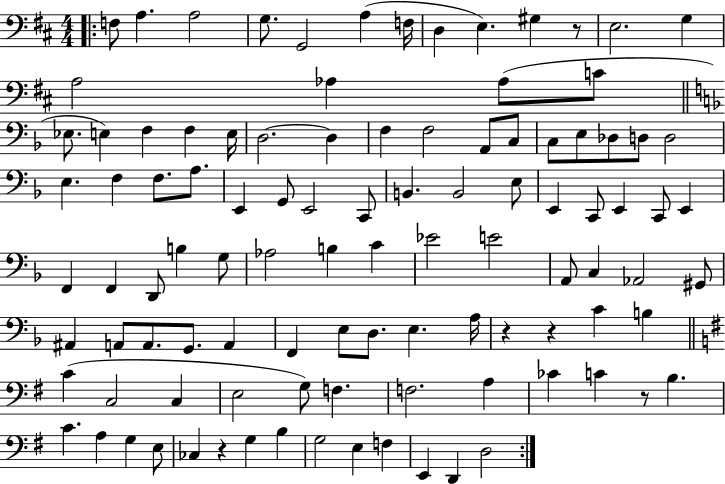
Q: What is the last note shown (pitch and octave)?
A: D3